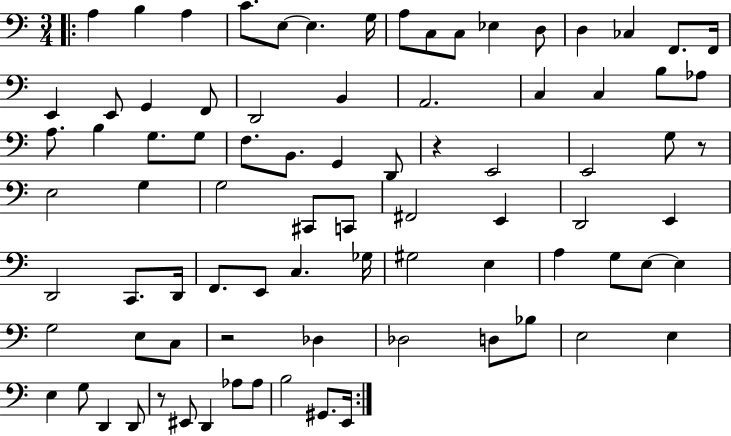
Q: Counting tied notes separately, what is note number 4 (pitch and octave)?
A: C4